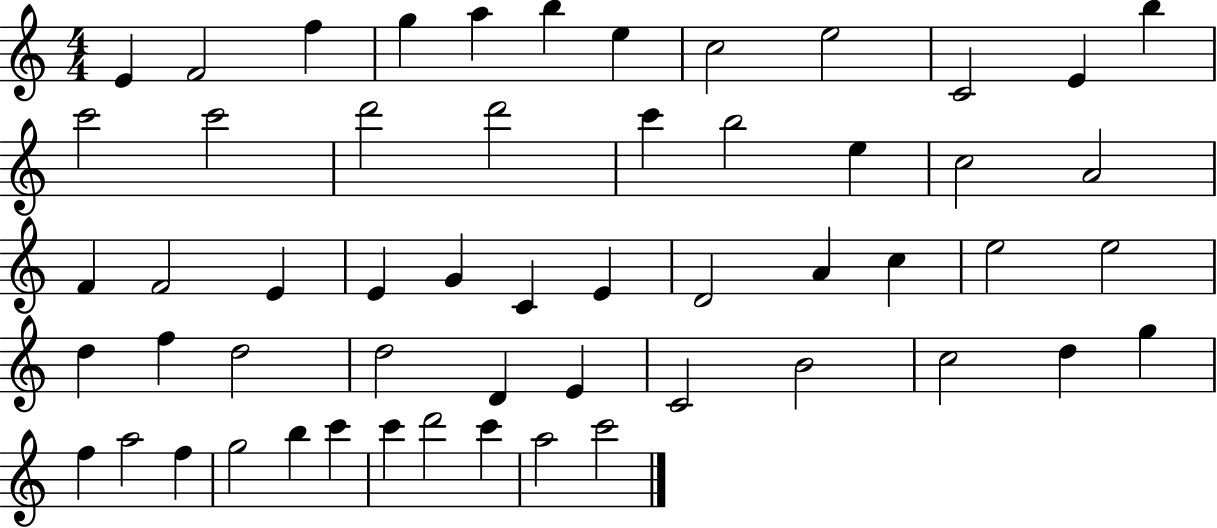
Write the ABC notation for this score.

X:1
T:
M:4/4
L:1/8
K:C
E2 F4 f2 | g2 a2 b2 e2 | c4 e4 | C4 E2 b2 |
c'4 c'4 | d'4 d'4 | c'2 b4 e2 | c4 A4 |
F2 F4 E2 | E2 G2 C2 E2 | D4 A2 c2 | e4 e4 |
d2 f2 d4 | d4 D2 E2 | C4 B4 | c4 d2 g2 |
f2 a4 f2 | g4 b2 c'2 | c'2 d'4 c'2 | a4 c'4 |]